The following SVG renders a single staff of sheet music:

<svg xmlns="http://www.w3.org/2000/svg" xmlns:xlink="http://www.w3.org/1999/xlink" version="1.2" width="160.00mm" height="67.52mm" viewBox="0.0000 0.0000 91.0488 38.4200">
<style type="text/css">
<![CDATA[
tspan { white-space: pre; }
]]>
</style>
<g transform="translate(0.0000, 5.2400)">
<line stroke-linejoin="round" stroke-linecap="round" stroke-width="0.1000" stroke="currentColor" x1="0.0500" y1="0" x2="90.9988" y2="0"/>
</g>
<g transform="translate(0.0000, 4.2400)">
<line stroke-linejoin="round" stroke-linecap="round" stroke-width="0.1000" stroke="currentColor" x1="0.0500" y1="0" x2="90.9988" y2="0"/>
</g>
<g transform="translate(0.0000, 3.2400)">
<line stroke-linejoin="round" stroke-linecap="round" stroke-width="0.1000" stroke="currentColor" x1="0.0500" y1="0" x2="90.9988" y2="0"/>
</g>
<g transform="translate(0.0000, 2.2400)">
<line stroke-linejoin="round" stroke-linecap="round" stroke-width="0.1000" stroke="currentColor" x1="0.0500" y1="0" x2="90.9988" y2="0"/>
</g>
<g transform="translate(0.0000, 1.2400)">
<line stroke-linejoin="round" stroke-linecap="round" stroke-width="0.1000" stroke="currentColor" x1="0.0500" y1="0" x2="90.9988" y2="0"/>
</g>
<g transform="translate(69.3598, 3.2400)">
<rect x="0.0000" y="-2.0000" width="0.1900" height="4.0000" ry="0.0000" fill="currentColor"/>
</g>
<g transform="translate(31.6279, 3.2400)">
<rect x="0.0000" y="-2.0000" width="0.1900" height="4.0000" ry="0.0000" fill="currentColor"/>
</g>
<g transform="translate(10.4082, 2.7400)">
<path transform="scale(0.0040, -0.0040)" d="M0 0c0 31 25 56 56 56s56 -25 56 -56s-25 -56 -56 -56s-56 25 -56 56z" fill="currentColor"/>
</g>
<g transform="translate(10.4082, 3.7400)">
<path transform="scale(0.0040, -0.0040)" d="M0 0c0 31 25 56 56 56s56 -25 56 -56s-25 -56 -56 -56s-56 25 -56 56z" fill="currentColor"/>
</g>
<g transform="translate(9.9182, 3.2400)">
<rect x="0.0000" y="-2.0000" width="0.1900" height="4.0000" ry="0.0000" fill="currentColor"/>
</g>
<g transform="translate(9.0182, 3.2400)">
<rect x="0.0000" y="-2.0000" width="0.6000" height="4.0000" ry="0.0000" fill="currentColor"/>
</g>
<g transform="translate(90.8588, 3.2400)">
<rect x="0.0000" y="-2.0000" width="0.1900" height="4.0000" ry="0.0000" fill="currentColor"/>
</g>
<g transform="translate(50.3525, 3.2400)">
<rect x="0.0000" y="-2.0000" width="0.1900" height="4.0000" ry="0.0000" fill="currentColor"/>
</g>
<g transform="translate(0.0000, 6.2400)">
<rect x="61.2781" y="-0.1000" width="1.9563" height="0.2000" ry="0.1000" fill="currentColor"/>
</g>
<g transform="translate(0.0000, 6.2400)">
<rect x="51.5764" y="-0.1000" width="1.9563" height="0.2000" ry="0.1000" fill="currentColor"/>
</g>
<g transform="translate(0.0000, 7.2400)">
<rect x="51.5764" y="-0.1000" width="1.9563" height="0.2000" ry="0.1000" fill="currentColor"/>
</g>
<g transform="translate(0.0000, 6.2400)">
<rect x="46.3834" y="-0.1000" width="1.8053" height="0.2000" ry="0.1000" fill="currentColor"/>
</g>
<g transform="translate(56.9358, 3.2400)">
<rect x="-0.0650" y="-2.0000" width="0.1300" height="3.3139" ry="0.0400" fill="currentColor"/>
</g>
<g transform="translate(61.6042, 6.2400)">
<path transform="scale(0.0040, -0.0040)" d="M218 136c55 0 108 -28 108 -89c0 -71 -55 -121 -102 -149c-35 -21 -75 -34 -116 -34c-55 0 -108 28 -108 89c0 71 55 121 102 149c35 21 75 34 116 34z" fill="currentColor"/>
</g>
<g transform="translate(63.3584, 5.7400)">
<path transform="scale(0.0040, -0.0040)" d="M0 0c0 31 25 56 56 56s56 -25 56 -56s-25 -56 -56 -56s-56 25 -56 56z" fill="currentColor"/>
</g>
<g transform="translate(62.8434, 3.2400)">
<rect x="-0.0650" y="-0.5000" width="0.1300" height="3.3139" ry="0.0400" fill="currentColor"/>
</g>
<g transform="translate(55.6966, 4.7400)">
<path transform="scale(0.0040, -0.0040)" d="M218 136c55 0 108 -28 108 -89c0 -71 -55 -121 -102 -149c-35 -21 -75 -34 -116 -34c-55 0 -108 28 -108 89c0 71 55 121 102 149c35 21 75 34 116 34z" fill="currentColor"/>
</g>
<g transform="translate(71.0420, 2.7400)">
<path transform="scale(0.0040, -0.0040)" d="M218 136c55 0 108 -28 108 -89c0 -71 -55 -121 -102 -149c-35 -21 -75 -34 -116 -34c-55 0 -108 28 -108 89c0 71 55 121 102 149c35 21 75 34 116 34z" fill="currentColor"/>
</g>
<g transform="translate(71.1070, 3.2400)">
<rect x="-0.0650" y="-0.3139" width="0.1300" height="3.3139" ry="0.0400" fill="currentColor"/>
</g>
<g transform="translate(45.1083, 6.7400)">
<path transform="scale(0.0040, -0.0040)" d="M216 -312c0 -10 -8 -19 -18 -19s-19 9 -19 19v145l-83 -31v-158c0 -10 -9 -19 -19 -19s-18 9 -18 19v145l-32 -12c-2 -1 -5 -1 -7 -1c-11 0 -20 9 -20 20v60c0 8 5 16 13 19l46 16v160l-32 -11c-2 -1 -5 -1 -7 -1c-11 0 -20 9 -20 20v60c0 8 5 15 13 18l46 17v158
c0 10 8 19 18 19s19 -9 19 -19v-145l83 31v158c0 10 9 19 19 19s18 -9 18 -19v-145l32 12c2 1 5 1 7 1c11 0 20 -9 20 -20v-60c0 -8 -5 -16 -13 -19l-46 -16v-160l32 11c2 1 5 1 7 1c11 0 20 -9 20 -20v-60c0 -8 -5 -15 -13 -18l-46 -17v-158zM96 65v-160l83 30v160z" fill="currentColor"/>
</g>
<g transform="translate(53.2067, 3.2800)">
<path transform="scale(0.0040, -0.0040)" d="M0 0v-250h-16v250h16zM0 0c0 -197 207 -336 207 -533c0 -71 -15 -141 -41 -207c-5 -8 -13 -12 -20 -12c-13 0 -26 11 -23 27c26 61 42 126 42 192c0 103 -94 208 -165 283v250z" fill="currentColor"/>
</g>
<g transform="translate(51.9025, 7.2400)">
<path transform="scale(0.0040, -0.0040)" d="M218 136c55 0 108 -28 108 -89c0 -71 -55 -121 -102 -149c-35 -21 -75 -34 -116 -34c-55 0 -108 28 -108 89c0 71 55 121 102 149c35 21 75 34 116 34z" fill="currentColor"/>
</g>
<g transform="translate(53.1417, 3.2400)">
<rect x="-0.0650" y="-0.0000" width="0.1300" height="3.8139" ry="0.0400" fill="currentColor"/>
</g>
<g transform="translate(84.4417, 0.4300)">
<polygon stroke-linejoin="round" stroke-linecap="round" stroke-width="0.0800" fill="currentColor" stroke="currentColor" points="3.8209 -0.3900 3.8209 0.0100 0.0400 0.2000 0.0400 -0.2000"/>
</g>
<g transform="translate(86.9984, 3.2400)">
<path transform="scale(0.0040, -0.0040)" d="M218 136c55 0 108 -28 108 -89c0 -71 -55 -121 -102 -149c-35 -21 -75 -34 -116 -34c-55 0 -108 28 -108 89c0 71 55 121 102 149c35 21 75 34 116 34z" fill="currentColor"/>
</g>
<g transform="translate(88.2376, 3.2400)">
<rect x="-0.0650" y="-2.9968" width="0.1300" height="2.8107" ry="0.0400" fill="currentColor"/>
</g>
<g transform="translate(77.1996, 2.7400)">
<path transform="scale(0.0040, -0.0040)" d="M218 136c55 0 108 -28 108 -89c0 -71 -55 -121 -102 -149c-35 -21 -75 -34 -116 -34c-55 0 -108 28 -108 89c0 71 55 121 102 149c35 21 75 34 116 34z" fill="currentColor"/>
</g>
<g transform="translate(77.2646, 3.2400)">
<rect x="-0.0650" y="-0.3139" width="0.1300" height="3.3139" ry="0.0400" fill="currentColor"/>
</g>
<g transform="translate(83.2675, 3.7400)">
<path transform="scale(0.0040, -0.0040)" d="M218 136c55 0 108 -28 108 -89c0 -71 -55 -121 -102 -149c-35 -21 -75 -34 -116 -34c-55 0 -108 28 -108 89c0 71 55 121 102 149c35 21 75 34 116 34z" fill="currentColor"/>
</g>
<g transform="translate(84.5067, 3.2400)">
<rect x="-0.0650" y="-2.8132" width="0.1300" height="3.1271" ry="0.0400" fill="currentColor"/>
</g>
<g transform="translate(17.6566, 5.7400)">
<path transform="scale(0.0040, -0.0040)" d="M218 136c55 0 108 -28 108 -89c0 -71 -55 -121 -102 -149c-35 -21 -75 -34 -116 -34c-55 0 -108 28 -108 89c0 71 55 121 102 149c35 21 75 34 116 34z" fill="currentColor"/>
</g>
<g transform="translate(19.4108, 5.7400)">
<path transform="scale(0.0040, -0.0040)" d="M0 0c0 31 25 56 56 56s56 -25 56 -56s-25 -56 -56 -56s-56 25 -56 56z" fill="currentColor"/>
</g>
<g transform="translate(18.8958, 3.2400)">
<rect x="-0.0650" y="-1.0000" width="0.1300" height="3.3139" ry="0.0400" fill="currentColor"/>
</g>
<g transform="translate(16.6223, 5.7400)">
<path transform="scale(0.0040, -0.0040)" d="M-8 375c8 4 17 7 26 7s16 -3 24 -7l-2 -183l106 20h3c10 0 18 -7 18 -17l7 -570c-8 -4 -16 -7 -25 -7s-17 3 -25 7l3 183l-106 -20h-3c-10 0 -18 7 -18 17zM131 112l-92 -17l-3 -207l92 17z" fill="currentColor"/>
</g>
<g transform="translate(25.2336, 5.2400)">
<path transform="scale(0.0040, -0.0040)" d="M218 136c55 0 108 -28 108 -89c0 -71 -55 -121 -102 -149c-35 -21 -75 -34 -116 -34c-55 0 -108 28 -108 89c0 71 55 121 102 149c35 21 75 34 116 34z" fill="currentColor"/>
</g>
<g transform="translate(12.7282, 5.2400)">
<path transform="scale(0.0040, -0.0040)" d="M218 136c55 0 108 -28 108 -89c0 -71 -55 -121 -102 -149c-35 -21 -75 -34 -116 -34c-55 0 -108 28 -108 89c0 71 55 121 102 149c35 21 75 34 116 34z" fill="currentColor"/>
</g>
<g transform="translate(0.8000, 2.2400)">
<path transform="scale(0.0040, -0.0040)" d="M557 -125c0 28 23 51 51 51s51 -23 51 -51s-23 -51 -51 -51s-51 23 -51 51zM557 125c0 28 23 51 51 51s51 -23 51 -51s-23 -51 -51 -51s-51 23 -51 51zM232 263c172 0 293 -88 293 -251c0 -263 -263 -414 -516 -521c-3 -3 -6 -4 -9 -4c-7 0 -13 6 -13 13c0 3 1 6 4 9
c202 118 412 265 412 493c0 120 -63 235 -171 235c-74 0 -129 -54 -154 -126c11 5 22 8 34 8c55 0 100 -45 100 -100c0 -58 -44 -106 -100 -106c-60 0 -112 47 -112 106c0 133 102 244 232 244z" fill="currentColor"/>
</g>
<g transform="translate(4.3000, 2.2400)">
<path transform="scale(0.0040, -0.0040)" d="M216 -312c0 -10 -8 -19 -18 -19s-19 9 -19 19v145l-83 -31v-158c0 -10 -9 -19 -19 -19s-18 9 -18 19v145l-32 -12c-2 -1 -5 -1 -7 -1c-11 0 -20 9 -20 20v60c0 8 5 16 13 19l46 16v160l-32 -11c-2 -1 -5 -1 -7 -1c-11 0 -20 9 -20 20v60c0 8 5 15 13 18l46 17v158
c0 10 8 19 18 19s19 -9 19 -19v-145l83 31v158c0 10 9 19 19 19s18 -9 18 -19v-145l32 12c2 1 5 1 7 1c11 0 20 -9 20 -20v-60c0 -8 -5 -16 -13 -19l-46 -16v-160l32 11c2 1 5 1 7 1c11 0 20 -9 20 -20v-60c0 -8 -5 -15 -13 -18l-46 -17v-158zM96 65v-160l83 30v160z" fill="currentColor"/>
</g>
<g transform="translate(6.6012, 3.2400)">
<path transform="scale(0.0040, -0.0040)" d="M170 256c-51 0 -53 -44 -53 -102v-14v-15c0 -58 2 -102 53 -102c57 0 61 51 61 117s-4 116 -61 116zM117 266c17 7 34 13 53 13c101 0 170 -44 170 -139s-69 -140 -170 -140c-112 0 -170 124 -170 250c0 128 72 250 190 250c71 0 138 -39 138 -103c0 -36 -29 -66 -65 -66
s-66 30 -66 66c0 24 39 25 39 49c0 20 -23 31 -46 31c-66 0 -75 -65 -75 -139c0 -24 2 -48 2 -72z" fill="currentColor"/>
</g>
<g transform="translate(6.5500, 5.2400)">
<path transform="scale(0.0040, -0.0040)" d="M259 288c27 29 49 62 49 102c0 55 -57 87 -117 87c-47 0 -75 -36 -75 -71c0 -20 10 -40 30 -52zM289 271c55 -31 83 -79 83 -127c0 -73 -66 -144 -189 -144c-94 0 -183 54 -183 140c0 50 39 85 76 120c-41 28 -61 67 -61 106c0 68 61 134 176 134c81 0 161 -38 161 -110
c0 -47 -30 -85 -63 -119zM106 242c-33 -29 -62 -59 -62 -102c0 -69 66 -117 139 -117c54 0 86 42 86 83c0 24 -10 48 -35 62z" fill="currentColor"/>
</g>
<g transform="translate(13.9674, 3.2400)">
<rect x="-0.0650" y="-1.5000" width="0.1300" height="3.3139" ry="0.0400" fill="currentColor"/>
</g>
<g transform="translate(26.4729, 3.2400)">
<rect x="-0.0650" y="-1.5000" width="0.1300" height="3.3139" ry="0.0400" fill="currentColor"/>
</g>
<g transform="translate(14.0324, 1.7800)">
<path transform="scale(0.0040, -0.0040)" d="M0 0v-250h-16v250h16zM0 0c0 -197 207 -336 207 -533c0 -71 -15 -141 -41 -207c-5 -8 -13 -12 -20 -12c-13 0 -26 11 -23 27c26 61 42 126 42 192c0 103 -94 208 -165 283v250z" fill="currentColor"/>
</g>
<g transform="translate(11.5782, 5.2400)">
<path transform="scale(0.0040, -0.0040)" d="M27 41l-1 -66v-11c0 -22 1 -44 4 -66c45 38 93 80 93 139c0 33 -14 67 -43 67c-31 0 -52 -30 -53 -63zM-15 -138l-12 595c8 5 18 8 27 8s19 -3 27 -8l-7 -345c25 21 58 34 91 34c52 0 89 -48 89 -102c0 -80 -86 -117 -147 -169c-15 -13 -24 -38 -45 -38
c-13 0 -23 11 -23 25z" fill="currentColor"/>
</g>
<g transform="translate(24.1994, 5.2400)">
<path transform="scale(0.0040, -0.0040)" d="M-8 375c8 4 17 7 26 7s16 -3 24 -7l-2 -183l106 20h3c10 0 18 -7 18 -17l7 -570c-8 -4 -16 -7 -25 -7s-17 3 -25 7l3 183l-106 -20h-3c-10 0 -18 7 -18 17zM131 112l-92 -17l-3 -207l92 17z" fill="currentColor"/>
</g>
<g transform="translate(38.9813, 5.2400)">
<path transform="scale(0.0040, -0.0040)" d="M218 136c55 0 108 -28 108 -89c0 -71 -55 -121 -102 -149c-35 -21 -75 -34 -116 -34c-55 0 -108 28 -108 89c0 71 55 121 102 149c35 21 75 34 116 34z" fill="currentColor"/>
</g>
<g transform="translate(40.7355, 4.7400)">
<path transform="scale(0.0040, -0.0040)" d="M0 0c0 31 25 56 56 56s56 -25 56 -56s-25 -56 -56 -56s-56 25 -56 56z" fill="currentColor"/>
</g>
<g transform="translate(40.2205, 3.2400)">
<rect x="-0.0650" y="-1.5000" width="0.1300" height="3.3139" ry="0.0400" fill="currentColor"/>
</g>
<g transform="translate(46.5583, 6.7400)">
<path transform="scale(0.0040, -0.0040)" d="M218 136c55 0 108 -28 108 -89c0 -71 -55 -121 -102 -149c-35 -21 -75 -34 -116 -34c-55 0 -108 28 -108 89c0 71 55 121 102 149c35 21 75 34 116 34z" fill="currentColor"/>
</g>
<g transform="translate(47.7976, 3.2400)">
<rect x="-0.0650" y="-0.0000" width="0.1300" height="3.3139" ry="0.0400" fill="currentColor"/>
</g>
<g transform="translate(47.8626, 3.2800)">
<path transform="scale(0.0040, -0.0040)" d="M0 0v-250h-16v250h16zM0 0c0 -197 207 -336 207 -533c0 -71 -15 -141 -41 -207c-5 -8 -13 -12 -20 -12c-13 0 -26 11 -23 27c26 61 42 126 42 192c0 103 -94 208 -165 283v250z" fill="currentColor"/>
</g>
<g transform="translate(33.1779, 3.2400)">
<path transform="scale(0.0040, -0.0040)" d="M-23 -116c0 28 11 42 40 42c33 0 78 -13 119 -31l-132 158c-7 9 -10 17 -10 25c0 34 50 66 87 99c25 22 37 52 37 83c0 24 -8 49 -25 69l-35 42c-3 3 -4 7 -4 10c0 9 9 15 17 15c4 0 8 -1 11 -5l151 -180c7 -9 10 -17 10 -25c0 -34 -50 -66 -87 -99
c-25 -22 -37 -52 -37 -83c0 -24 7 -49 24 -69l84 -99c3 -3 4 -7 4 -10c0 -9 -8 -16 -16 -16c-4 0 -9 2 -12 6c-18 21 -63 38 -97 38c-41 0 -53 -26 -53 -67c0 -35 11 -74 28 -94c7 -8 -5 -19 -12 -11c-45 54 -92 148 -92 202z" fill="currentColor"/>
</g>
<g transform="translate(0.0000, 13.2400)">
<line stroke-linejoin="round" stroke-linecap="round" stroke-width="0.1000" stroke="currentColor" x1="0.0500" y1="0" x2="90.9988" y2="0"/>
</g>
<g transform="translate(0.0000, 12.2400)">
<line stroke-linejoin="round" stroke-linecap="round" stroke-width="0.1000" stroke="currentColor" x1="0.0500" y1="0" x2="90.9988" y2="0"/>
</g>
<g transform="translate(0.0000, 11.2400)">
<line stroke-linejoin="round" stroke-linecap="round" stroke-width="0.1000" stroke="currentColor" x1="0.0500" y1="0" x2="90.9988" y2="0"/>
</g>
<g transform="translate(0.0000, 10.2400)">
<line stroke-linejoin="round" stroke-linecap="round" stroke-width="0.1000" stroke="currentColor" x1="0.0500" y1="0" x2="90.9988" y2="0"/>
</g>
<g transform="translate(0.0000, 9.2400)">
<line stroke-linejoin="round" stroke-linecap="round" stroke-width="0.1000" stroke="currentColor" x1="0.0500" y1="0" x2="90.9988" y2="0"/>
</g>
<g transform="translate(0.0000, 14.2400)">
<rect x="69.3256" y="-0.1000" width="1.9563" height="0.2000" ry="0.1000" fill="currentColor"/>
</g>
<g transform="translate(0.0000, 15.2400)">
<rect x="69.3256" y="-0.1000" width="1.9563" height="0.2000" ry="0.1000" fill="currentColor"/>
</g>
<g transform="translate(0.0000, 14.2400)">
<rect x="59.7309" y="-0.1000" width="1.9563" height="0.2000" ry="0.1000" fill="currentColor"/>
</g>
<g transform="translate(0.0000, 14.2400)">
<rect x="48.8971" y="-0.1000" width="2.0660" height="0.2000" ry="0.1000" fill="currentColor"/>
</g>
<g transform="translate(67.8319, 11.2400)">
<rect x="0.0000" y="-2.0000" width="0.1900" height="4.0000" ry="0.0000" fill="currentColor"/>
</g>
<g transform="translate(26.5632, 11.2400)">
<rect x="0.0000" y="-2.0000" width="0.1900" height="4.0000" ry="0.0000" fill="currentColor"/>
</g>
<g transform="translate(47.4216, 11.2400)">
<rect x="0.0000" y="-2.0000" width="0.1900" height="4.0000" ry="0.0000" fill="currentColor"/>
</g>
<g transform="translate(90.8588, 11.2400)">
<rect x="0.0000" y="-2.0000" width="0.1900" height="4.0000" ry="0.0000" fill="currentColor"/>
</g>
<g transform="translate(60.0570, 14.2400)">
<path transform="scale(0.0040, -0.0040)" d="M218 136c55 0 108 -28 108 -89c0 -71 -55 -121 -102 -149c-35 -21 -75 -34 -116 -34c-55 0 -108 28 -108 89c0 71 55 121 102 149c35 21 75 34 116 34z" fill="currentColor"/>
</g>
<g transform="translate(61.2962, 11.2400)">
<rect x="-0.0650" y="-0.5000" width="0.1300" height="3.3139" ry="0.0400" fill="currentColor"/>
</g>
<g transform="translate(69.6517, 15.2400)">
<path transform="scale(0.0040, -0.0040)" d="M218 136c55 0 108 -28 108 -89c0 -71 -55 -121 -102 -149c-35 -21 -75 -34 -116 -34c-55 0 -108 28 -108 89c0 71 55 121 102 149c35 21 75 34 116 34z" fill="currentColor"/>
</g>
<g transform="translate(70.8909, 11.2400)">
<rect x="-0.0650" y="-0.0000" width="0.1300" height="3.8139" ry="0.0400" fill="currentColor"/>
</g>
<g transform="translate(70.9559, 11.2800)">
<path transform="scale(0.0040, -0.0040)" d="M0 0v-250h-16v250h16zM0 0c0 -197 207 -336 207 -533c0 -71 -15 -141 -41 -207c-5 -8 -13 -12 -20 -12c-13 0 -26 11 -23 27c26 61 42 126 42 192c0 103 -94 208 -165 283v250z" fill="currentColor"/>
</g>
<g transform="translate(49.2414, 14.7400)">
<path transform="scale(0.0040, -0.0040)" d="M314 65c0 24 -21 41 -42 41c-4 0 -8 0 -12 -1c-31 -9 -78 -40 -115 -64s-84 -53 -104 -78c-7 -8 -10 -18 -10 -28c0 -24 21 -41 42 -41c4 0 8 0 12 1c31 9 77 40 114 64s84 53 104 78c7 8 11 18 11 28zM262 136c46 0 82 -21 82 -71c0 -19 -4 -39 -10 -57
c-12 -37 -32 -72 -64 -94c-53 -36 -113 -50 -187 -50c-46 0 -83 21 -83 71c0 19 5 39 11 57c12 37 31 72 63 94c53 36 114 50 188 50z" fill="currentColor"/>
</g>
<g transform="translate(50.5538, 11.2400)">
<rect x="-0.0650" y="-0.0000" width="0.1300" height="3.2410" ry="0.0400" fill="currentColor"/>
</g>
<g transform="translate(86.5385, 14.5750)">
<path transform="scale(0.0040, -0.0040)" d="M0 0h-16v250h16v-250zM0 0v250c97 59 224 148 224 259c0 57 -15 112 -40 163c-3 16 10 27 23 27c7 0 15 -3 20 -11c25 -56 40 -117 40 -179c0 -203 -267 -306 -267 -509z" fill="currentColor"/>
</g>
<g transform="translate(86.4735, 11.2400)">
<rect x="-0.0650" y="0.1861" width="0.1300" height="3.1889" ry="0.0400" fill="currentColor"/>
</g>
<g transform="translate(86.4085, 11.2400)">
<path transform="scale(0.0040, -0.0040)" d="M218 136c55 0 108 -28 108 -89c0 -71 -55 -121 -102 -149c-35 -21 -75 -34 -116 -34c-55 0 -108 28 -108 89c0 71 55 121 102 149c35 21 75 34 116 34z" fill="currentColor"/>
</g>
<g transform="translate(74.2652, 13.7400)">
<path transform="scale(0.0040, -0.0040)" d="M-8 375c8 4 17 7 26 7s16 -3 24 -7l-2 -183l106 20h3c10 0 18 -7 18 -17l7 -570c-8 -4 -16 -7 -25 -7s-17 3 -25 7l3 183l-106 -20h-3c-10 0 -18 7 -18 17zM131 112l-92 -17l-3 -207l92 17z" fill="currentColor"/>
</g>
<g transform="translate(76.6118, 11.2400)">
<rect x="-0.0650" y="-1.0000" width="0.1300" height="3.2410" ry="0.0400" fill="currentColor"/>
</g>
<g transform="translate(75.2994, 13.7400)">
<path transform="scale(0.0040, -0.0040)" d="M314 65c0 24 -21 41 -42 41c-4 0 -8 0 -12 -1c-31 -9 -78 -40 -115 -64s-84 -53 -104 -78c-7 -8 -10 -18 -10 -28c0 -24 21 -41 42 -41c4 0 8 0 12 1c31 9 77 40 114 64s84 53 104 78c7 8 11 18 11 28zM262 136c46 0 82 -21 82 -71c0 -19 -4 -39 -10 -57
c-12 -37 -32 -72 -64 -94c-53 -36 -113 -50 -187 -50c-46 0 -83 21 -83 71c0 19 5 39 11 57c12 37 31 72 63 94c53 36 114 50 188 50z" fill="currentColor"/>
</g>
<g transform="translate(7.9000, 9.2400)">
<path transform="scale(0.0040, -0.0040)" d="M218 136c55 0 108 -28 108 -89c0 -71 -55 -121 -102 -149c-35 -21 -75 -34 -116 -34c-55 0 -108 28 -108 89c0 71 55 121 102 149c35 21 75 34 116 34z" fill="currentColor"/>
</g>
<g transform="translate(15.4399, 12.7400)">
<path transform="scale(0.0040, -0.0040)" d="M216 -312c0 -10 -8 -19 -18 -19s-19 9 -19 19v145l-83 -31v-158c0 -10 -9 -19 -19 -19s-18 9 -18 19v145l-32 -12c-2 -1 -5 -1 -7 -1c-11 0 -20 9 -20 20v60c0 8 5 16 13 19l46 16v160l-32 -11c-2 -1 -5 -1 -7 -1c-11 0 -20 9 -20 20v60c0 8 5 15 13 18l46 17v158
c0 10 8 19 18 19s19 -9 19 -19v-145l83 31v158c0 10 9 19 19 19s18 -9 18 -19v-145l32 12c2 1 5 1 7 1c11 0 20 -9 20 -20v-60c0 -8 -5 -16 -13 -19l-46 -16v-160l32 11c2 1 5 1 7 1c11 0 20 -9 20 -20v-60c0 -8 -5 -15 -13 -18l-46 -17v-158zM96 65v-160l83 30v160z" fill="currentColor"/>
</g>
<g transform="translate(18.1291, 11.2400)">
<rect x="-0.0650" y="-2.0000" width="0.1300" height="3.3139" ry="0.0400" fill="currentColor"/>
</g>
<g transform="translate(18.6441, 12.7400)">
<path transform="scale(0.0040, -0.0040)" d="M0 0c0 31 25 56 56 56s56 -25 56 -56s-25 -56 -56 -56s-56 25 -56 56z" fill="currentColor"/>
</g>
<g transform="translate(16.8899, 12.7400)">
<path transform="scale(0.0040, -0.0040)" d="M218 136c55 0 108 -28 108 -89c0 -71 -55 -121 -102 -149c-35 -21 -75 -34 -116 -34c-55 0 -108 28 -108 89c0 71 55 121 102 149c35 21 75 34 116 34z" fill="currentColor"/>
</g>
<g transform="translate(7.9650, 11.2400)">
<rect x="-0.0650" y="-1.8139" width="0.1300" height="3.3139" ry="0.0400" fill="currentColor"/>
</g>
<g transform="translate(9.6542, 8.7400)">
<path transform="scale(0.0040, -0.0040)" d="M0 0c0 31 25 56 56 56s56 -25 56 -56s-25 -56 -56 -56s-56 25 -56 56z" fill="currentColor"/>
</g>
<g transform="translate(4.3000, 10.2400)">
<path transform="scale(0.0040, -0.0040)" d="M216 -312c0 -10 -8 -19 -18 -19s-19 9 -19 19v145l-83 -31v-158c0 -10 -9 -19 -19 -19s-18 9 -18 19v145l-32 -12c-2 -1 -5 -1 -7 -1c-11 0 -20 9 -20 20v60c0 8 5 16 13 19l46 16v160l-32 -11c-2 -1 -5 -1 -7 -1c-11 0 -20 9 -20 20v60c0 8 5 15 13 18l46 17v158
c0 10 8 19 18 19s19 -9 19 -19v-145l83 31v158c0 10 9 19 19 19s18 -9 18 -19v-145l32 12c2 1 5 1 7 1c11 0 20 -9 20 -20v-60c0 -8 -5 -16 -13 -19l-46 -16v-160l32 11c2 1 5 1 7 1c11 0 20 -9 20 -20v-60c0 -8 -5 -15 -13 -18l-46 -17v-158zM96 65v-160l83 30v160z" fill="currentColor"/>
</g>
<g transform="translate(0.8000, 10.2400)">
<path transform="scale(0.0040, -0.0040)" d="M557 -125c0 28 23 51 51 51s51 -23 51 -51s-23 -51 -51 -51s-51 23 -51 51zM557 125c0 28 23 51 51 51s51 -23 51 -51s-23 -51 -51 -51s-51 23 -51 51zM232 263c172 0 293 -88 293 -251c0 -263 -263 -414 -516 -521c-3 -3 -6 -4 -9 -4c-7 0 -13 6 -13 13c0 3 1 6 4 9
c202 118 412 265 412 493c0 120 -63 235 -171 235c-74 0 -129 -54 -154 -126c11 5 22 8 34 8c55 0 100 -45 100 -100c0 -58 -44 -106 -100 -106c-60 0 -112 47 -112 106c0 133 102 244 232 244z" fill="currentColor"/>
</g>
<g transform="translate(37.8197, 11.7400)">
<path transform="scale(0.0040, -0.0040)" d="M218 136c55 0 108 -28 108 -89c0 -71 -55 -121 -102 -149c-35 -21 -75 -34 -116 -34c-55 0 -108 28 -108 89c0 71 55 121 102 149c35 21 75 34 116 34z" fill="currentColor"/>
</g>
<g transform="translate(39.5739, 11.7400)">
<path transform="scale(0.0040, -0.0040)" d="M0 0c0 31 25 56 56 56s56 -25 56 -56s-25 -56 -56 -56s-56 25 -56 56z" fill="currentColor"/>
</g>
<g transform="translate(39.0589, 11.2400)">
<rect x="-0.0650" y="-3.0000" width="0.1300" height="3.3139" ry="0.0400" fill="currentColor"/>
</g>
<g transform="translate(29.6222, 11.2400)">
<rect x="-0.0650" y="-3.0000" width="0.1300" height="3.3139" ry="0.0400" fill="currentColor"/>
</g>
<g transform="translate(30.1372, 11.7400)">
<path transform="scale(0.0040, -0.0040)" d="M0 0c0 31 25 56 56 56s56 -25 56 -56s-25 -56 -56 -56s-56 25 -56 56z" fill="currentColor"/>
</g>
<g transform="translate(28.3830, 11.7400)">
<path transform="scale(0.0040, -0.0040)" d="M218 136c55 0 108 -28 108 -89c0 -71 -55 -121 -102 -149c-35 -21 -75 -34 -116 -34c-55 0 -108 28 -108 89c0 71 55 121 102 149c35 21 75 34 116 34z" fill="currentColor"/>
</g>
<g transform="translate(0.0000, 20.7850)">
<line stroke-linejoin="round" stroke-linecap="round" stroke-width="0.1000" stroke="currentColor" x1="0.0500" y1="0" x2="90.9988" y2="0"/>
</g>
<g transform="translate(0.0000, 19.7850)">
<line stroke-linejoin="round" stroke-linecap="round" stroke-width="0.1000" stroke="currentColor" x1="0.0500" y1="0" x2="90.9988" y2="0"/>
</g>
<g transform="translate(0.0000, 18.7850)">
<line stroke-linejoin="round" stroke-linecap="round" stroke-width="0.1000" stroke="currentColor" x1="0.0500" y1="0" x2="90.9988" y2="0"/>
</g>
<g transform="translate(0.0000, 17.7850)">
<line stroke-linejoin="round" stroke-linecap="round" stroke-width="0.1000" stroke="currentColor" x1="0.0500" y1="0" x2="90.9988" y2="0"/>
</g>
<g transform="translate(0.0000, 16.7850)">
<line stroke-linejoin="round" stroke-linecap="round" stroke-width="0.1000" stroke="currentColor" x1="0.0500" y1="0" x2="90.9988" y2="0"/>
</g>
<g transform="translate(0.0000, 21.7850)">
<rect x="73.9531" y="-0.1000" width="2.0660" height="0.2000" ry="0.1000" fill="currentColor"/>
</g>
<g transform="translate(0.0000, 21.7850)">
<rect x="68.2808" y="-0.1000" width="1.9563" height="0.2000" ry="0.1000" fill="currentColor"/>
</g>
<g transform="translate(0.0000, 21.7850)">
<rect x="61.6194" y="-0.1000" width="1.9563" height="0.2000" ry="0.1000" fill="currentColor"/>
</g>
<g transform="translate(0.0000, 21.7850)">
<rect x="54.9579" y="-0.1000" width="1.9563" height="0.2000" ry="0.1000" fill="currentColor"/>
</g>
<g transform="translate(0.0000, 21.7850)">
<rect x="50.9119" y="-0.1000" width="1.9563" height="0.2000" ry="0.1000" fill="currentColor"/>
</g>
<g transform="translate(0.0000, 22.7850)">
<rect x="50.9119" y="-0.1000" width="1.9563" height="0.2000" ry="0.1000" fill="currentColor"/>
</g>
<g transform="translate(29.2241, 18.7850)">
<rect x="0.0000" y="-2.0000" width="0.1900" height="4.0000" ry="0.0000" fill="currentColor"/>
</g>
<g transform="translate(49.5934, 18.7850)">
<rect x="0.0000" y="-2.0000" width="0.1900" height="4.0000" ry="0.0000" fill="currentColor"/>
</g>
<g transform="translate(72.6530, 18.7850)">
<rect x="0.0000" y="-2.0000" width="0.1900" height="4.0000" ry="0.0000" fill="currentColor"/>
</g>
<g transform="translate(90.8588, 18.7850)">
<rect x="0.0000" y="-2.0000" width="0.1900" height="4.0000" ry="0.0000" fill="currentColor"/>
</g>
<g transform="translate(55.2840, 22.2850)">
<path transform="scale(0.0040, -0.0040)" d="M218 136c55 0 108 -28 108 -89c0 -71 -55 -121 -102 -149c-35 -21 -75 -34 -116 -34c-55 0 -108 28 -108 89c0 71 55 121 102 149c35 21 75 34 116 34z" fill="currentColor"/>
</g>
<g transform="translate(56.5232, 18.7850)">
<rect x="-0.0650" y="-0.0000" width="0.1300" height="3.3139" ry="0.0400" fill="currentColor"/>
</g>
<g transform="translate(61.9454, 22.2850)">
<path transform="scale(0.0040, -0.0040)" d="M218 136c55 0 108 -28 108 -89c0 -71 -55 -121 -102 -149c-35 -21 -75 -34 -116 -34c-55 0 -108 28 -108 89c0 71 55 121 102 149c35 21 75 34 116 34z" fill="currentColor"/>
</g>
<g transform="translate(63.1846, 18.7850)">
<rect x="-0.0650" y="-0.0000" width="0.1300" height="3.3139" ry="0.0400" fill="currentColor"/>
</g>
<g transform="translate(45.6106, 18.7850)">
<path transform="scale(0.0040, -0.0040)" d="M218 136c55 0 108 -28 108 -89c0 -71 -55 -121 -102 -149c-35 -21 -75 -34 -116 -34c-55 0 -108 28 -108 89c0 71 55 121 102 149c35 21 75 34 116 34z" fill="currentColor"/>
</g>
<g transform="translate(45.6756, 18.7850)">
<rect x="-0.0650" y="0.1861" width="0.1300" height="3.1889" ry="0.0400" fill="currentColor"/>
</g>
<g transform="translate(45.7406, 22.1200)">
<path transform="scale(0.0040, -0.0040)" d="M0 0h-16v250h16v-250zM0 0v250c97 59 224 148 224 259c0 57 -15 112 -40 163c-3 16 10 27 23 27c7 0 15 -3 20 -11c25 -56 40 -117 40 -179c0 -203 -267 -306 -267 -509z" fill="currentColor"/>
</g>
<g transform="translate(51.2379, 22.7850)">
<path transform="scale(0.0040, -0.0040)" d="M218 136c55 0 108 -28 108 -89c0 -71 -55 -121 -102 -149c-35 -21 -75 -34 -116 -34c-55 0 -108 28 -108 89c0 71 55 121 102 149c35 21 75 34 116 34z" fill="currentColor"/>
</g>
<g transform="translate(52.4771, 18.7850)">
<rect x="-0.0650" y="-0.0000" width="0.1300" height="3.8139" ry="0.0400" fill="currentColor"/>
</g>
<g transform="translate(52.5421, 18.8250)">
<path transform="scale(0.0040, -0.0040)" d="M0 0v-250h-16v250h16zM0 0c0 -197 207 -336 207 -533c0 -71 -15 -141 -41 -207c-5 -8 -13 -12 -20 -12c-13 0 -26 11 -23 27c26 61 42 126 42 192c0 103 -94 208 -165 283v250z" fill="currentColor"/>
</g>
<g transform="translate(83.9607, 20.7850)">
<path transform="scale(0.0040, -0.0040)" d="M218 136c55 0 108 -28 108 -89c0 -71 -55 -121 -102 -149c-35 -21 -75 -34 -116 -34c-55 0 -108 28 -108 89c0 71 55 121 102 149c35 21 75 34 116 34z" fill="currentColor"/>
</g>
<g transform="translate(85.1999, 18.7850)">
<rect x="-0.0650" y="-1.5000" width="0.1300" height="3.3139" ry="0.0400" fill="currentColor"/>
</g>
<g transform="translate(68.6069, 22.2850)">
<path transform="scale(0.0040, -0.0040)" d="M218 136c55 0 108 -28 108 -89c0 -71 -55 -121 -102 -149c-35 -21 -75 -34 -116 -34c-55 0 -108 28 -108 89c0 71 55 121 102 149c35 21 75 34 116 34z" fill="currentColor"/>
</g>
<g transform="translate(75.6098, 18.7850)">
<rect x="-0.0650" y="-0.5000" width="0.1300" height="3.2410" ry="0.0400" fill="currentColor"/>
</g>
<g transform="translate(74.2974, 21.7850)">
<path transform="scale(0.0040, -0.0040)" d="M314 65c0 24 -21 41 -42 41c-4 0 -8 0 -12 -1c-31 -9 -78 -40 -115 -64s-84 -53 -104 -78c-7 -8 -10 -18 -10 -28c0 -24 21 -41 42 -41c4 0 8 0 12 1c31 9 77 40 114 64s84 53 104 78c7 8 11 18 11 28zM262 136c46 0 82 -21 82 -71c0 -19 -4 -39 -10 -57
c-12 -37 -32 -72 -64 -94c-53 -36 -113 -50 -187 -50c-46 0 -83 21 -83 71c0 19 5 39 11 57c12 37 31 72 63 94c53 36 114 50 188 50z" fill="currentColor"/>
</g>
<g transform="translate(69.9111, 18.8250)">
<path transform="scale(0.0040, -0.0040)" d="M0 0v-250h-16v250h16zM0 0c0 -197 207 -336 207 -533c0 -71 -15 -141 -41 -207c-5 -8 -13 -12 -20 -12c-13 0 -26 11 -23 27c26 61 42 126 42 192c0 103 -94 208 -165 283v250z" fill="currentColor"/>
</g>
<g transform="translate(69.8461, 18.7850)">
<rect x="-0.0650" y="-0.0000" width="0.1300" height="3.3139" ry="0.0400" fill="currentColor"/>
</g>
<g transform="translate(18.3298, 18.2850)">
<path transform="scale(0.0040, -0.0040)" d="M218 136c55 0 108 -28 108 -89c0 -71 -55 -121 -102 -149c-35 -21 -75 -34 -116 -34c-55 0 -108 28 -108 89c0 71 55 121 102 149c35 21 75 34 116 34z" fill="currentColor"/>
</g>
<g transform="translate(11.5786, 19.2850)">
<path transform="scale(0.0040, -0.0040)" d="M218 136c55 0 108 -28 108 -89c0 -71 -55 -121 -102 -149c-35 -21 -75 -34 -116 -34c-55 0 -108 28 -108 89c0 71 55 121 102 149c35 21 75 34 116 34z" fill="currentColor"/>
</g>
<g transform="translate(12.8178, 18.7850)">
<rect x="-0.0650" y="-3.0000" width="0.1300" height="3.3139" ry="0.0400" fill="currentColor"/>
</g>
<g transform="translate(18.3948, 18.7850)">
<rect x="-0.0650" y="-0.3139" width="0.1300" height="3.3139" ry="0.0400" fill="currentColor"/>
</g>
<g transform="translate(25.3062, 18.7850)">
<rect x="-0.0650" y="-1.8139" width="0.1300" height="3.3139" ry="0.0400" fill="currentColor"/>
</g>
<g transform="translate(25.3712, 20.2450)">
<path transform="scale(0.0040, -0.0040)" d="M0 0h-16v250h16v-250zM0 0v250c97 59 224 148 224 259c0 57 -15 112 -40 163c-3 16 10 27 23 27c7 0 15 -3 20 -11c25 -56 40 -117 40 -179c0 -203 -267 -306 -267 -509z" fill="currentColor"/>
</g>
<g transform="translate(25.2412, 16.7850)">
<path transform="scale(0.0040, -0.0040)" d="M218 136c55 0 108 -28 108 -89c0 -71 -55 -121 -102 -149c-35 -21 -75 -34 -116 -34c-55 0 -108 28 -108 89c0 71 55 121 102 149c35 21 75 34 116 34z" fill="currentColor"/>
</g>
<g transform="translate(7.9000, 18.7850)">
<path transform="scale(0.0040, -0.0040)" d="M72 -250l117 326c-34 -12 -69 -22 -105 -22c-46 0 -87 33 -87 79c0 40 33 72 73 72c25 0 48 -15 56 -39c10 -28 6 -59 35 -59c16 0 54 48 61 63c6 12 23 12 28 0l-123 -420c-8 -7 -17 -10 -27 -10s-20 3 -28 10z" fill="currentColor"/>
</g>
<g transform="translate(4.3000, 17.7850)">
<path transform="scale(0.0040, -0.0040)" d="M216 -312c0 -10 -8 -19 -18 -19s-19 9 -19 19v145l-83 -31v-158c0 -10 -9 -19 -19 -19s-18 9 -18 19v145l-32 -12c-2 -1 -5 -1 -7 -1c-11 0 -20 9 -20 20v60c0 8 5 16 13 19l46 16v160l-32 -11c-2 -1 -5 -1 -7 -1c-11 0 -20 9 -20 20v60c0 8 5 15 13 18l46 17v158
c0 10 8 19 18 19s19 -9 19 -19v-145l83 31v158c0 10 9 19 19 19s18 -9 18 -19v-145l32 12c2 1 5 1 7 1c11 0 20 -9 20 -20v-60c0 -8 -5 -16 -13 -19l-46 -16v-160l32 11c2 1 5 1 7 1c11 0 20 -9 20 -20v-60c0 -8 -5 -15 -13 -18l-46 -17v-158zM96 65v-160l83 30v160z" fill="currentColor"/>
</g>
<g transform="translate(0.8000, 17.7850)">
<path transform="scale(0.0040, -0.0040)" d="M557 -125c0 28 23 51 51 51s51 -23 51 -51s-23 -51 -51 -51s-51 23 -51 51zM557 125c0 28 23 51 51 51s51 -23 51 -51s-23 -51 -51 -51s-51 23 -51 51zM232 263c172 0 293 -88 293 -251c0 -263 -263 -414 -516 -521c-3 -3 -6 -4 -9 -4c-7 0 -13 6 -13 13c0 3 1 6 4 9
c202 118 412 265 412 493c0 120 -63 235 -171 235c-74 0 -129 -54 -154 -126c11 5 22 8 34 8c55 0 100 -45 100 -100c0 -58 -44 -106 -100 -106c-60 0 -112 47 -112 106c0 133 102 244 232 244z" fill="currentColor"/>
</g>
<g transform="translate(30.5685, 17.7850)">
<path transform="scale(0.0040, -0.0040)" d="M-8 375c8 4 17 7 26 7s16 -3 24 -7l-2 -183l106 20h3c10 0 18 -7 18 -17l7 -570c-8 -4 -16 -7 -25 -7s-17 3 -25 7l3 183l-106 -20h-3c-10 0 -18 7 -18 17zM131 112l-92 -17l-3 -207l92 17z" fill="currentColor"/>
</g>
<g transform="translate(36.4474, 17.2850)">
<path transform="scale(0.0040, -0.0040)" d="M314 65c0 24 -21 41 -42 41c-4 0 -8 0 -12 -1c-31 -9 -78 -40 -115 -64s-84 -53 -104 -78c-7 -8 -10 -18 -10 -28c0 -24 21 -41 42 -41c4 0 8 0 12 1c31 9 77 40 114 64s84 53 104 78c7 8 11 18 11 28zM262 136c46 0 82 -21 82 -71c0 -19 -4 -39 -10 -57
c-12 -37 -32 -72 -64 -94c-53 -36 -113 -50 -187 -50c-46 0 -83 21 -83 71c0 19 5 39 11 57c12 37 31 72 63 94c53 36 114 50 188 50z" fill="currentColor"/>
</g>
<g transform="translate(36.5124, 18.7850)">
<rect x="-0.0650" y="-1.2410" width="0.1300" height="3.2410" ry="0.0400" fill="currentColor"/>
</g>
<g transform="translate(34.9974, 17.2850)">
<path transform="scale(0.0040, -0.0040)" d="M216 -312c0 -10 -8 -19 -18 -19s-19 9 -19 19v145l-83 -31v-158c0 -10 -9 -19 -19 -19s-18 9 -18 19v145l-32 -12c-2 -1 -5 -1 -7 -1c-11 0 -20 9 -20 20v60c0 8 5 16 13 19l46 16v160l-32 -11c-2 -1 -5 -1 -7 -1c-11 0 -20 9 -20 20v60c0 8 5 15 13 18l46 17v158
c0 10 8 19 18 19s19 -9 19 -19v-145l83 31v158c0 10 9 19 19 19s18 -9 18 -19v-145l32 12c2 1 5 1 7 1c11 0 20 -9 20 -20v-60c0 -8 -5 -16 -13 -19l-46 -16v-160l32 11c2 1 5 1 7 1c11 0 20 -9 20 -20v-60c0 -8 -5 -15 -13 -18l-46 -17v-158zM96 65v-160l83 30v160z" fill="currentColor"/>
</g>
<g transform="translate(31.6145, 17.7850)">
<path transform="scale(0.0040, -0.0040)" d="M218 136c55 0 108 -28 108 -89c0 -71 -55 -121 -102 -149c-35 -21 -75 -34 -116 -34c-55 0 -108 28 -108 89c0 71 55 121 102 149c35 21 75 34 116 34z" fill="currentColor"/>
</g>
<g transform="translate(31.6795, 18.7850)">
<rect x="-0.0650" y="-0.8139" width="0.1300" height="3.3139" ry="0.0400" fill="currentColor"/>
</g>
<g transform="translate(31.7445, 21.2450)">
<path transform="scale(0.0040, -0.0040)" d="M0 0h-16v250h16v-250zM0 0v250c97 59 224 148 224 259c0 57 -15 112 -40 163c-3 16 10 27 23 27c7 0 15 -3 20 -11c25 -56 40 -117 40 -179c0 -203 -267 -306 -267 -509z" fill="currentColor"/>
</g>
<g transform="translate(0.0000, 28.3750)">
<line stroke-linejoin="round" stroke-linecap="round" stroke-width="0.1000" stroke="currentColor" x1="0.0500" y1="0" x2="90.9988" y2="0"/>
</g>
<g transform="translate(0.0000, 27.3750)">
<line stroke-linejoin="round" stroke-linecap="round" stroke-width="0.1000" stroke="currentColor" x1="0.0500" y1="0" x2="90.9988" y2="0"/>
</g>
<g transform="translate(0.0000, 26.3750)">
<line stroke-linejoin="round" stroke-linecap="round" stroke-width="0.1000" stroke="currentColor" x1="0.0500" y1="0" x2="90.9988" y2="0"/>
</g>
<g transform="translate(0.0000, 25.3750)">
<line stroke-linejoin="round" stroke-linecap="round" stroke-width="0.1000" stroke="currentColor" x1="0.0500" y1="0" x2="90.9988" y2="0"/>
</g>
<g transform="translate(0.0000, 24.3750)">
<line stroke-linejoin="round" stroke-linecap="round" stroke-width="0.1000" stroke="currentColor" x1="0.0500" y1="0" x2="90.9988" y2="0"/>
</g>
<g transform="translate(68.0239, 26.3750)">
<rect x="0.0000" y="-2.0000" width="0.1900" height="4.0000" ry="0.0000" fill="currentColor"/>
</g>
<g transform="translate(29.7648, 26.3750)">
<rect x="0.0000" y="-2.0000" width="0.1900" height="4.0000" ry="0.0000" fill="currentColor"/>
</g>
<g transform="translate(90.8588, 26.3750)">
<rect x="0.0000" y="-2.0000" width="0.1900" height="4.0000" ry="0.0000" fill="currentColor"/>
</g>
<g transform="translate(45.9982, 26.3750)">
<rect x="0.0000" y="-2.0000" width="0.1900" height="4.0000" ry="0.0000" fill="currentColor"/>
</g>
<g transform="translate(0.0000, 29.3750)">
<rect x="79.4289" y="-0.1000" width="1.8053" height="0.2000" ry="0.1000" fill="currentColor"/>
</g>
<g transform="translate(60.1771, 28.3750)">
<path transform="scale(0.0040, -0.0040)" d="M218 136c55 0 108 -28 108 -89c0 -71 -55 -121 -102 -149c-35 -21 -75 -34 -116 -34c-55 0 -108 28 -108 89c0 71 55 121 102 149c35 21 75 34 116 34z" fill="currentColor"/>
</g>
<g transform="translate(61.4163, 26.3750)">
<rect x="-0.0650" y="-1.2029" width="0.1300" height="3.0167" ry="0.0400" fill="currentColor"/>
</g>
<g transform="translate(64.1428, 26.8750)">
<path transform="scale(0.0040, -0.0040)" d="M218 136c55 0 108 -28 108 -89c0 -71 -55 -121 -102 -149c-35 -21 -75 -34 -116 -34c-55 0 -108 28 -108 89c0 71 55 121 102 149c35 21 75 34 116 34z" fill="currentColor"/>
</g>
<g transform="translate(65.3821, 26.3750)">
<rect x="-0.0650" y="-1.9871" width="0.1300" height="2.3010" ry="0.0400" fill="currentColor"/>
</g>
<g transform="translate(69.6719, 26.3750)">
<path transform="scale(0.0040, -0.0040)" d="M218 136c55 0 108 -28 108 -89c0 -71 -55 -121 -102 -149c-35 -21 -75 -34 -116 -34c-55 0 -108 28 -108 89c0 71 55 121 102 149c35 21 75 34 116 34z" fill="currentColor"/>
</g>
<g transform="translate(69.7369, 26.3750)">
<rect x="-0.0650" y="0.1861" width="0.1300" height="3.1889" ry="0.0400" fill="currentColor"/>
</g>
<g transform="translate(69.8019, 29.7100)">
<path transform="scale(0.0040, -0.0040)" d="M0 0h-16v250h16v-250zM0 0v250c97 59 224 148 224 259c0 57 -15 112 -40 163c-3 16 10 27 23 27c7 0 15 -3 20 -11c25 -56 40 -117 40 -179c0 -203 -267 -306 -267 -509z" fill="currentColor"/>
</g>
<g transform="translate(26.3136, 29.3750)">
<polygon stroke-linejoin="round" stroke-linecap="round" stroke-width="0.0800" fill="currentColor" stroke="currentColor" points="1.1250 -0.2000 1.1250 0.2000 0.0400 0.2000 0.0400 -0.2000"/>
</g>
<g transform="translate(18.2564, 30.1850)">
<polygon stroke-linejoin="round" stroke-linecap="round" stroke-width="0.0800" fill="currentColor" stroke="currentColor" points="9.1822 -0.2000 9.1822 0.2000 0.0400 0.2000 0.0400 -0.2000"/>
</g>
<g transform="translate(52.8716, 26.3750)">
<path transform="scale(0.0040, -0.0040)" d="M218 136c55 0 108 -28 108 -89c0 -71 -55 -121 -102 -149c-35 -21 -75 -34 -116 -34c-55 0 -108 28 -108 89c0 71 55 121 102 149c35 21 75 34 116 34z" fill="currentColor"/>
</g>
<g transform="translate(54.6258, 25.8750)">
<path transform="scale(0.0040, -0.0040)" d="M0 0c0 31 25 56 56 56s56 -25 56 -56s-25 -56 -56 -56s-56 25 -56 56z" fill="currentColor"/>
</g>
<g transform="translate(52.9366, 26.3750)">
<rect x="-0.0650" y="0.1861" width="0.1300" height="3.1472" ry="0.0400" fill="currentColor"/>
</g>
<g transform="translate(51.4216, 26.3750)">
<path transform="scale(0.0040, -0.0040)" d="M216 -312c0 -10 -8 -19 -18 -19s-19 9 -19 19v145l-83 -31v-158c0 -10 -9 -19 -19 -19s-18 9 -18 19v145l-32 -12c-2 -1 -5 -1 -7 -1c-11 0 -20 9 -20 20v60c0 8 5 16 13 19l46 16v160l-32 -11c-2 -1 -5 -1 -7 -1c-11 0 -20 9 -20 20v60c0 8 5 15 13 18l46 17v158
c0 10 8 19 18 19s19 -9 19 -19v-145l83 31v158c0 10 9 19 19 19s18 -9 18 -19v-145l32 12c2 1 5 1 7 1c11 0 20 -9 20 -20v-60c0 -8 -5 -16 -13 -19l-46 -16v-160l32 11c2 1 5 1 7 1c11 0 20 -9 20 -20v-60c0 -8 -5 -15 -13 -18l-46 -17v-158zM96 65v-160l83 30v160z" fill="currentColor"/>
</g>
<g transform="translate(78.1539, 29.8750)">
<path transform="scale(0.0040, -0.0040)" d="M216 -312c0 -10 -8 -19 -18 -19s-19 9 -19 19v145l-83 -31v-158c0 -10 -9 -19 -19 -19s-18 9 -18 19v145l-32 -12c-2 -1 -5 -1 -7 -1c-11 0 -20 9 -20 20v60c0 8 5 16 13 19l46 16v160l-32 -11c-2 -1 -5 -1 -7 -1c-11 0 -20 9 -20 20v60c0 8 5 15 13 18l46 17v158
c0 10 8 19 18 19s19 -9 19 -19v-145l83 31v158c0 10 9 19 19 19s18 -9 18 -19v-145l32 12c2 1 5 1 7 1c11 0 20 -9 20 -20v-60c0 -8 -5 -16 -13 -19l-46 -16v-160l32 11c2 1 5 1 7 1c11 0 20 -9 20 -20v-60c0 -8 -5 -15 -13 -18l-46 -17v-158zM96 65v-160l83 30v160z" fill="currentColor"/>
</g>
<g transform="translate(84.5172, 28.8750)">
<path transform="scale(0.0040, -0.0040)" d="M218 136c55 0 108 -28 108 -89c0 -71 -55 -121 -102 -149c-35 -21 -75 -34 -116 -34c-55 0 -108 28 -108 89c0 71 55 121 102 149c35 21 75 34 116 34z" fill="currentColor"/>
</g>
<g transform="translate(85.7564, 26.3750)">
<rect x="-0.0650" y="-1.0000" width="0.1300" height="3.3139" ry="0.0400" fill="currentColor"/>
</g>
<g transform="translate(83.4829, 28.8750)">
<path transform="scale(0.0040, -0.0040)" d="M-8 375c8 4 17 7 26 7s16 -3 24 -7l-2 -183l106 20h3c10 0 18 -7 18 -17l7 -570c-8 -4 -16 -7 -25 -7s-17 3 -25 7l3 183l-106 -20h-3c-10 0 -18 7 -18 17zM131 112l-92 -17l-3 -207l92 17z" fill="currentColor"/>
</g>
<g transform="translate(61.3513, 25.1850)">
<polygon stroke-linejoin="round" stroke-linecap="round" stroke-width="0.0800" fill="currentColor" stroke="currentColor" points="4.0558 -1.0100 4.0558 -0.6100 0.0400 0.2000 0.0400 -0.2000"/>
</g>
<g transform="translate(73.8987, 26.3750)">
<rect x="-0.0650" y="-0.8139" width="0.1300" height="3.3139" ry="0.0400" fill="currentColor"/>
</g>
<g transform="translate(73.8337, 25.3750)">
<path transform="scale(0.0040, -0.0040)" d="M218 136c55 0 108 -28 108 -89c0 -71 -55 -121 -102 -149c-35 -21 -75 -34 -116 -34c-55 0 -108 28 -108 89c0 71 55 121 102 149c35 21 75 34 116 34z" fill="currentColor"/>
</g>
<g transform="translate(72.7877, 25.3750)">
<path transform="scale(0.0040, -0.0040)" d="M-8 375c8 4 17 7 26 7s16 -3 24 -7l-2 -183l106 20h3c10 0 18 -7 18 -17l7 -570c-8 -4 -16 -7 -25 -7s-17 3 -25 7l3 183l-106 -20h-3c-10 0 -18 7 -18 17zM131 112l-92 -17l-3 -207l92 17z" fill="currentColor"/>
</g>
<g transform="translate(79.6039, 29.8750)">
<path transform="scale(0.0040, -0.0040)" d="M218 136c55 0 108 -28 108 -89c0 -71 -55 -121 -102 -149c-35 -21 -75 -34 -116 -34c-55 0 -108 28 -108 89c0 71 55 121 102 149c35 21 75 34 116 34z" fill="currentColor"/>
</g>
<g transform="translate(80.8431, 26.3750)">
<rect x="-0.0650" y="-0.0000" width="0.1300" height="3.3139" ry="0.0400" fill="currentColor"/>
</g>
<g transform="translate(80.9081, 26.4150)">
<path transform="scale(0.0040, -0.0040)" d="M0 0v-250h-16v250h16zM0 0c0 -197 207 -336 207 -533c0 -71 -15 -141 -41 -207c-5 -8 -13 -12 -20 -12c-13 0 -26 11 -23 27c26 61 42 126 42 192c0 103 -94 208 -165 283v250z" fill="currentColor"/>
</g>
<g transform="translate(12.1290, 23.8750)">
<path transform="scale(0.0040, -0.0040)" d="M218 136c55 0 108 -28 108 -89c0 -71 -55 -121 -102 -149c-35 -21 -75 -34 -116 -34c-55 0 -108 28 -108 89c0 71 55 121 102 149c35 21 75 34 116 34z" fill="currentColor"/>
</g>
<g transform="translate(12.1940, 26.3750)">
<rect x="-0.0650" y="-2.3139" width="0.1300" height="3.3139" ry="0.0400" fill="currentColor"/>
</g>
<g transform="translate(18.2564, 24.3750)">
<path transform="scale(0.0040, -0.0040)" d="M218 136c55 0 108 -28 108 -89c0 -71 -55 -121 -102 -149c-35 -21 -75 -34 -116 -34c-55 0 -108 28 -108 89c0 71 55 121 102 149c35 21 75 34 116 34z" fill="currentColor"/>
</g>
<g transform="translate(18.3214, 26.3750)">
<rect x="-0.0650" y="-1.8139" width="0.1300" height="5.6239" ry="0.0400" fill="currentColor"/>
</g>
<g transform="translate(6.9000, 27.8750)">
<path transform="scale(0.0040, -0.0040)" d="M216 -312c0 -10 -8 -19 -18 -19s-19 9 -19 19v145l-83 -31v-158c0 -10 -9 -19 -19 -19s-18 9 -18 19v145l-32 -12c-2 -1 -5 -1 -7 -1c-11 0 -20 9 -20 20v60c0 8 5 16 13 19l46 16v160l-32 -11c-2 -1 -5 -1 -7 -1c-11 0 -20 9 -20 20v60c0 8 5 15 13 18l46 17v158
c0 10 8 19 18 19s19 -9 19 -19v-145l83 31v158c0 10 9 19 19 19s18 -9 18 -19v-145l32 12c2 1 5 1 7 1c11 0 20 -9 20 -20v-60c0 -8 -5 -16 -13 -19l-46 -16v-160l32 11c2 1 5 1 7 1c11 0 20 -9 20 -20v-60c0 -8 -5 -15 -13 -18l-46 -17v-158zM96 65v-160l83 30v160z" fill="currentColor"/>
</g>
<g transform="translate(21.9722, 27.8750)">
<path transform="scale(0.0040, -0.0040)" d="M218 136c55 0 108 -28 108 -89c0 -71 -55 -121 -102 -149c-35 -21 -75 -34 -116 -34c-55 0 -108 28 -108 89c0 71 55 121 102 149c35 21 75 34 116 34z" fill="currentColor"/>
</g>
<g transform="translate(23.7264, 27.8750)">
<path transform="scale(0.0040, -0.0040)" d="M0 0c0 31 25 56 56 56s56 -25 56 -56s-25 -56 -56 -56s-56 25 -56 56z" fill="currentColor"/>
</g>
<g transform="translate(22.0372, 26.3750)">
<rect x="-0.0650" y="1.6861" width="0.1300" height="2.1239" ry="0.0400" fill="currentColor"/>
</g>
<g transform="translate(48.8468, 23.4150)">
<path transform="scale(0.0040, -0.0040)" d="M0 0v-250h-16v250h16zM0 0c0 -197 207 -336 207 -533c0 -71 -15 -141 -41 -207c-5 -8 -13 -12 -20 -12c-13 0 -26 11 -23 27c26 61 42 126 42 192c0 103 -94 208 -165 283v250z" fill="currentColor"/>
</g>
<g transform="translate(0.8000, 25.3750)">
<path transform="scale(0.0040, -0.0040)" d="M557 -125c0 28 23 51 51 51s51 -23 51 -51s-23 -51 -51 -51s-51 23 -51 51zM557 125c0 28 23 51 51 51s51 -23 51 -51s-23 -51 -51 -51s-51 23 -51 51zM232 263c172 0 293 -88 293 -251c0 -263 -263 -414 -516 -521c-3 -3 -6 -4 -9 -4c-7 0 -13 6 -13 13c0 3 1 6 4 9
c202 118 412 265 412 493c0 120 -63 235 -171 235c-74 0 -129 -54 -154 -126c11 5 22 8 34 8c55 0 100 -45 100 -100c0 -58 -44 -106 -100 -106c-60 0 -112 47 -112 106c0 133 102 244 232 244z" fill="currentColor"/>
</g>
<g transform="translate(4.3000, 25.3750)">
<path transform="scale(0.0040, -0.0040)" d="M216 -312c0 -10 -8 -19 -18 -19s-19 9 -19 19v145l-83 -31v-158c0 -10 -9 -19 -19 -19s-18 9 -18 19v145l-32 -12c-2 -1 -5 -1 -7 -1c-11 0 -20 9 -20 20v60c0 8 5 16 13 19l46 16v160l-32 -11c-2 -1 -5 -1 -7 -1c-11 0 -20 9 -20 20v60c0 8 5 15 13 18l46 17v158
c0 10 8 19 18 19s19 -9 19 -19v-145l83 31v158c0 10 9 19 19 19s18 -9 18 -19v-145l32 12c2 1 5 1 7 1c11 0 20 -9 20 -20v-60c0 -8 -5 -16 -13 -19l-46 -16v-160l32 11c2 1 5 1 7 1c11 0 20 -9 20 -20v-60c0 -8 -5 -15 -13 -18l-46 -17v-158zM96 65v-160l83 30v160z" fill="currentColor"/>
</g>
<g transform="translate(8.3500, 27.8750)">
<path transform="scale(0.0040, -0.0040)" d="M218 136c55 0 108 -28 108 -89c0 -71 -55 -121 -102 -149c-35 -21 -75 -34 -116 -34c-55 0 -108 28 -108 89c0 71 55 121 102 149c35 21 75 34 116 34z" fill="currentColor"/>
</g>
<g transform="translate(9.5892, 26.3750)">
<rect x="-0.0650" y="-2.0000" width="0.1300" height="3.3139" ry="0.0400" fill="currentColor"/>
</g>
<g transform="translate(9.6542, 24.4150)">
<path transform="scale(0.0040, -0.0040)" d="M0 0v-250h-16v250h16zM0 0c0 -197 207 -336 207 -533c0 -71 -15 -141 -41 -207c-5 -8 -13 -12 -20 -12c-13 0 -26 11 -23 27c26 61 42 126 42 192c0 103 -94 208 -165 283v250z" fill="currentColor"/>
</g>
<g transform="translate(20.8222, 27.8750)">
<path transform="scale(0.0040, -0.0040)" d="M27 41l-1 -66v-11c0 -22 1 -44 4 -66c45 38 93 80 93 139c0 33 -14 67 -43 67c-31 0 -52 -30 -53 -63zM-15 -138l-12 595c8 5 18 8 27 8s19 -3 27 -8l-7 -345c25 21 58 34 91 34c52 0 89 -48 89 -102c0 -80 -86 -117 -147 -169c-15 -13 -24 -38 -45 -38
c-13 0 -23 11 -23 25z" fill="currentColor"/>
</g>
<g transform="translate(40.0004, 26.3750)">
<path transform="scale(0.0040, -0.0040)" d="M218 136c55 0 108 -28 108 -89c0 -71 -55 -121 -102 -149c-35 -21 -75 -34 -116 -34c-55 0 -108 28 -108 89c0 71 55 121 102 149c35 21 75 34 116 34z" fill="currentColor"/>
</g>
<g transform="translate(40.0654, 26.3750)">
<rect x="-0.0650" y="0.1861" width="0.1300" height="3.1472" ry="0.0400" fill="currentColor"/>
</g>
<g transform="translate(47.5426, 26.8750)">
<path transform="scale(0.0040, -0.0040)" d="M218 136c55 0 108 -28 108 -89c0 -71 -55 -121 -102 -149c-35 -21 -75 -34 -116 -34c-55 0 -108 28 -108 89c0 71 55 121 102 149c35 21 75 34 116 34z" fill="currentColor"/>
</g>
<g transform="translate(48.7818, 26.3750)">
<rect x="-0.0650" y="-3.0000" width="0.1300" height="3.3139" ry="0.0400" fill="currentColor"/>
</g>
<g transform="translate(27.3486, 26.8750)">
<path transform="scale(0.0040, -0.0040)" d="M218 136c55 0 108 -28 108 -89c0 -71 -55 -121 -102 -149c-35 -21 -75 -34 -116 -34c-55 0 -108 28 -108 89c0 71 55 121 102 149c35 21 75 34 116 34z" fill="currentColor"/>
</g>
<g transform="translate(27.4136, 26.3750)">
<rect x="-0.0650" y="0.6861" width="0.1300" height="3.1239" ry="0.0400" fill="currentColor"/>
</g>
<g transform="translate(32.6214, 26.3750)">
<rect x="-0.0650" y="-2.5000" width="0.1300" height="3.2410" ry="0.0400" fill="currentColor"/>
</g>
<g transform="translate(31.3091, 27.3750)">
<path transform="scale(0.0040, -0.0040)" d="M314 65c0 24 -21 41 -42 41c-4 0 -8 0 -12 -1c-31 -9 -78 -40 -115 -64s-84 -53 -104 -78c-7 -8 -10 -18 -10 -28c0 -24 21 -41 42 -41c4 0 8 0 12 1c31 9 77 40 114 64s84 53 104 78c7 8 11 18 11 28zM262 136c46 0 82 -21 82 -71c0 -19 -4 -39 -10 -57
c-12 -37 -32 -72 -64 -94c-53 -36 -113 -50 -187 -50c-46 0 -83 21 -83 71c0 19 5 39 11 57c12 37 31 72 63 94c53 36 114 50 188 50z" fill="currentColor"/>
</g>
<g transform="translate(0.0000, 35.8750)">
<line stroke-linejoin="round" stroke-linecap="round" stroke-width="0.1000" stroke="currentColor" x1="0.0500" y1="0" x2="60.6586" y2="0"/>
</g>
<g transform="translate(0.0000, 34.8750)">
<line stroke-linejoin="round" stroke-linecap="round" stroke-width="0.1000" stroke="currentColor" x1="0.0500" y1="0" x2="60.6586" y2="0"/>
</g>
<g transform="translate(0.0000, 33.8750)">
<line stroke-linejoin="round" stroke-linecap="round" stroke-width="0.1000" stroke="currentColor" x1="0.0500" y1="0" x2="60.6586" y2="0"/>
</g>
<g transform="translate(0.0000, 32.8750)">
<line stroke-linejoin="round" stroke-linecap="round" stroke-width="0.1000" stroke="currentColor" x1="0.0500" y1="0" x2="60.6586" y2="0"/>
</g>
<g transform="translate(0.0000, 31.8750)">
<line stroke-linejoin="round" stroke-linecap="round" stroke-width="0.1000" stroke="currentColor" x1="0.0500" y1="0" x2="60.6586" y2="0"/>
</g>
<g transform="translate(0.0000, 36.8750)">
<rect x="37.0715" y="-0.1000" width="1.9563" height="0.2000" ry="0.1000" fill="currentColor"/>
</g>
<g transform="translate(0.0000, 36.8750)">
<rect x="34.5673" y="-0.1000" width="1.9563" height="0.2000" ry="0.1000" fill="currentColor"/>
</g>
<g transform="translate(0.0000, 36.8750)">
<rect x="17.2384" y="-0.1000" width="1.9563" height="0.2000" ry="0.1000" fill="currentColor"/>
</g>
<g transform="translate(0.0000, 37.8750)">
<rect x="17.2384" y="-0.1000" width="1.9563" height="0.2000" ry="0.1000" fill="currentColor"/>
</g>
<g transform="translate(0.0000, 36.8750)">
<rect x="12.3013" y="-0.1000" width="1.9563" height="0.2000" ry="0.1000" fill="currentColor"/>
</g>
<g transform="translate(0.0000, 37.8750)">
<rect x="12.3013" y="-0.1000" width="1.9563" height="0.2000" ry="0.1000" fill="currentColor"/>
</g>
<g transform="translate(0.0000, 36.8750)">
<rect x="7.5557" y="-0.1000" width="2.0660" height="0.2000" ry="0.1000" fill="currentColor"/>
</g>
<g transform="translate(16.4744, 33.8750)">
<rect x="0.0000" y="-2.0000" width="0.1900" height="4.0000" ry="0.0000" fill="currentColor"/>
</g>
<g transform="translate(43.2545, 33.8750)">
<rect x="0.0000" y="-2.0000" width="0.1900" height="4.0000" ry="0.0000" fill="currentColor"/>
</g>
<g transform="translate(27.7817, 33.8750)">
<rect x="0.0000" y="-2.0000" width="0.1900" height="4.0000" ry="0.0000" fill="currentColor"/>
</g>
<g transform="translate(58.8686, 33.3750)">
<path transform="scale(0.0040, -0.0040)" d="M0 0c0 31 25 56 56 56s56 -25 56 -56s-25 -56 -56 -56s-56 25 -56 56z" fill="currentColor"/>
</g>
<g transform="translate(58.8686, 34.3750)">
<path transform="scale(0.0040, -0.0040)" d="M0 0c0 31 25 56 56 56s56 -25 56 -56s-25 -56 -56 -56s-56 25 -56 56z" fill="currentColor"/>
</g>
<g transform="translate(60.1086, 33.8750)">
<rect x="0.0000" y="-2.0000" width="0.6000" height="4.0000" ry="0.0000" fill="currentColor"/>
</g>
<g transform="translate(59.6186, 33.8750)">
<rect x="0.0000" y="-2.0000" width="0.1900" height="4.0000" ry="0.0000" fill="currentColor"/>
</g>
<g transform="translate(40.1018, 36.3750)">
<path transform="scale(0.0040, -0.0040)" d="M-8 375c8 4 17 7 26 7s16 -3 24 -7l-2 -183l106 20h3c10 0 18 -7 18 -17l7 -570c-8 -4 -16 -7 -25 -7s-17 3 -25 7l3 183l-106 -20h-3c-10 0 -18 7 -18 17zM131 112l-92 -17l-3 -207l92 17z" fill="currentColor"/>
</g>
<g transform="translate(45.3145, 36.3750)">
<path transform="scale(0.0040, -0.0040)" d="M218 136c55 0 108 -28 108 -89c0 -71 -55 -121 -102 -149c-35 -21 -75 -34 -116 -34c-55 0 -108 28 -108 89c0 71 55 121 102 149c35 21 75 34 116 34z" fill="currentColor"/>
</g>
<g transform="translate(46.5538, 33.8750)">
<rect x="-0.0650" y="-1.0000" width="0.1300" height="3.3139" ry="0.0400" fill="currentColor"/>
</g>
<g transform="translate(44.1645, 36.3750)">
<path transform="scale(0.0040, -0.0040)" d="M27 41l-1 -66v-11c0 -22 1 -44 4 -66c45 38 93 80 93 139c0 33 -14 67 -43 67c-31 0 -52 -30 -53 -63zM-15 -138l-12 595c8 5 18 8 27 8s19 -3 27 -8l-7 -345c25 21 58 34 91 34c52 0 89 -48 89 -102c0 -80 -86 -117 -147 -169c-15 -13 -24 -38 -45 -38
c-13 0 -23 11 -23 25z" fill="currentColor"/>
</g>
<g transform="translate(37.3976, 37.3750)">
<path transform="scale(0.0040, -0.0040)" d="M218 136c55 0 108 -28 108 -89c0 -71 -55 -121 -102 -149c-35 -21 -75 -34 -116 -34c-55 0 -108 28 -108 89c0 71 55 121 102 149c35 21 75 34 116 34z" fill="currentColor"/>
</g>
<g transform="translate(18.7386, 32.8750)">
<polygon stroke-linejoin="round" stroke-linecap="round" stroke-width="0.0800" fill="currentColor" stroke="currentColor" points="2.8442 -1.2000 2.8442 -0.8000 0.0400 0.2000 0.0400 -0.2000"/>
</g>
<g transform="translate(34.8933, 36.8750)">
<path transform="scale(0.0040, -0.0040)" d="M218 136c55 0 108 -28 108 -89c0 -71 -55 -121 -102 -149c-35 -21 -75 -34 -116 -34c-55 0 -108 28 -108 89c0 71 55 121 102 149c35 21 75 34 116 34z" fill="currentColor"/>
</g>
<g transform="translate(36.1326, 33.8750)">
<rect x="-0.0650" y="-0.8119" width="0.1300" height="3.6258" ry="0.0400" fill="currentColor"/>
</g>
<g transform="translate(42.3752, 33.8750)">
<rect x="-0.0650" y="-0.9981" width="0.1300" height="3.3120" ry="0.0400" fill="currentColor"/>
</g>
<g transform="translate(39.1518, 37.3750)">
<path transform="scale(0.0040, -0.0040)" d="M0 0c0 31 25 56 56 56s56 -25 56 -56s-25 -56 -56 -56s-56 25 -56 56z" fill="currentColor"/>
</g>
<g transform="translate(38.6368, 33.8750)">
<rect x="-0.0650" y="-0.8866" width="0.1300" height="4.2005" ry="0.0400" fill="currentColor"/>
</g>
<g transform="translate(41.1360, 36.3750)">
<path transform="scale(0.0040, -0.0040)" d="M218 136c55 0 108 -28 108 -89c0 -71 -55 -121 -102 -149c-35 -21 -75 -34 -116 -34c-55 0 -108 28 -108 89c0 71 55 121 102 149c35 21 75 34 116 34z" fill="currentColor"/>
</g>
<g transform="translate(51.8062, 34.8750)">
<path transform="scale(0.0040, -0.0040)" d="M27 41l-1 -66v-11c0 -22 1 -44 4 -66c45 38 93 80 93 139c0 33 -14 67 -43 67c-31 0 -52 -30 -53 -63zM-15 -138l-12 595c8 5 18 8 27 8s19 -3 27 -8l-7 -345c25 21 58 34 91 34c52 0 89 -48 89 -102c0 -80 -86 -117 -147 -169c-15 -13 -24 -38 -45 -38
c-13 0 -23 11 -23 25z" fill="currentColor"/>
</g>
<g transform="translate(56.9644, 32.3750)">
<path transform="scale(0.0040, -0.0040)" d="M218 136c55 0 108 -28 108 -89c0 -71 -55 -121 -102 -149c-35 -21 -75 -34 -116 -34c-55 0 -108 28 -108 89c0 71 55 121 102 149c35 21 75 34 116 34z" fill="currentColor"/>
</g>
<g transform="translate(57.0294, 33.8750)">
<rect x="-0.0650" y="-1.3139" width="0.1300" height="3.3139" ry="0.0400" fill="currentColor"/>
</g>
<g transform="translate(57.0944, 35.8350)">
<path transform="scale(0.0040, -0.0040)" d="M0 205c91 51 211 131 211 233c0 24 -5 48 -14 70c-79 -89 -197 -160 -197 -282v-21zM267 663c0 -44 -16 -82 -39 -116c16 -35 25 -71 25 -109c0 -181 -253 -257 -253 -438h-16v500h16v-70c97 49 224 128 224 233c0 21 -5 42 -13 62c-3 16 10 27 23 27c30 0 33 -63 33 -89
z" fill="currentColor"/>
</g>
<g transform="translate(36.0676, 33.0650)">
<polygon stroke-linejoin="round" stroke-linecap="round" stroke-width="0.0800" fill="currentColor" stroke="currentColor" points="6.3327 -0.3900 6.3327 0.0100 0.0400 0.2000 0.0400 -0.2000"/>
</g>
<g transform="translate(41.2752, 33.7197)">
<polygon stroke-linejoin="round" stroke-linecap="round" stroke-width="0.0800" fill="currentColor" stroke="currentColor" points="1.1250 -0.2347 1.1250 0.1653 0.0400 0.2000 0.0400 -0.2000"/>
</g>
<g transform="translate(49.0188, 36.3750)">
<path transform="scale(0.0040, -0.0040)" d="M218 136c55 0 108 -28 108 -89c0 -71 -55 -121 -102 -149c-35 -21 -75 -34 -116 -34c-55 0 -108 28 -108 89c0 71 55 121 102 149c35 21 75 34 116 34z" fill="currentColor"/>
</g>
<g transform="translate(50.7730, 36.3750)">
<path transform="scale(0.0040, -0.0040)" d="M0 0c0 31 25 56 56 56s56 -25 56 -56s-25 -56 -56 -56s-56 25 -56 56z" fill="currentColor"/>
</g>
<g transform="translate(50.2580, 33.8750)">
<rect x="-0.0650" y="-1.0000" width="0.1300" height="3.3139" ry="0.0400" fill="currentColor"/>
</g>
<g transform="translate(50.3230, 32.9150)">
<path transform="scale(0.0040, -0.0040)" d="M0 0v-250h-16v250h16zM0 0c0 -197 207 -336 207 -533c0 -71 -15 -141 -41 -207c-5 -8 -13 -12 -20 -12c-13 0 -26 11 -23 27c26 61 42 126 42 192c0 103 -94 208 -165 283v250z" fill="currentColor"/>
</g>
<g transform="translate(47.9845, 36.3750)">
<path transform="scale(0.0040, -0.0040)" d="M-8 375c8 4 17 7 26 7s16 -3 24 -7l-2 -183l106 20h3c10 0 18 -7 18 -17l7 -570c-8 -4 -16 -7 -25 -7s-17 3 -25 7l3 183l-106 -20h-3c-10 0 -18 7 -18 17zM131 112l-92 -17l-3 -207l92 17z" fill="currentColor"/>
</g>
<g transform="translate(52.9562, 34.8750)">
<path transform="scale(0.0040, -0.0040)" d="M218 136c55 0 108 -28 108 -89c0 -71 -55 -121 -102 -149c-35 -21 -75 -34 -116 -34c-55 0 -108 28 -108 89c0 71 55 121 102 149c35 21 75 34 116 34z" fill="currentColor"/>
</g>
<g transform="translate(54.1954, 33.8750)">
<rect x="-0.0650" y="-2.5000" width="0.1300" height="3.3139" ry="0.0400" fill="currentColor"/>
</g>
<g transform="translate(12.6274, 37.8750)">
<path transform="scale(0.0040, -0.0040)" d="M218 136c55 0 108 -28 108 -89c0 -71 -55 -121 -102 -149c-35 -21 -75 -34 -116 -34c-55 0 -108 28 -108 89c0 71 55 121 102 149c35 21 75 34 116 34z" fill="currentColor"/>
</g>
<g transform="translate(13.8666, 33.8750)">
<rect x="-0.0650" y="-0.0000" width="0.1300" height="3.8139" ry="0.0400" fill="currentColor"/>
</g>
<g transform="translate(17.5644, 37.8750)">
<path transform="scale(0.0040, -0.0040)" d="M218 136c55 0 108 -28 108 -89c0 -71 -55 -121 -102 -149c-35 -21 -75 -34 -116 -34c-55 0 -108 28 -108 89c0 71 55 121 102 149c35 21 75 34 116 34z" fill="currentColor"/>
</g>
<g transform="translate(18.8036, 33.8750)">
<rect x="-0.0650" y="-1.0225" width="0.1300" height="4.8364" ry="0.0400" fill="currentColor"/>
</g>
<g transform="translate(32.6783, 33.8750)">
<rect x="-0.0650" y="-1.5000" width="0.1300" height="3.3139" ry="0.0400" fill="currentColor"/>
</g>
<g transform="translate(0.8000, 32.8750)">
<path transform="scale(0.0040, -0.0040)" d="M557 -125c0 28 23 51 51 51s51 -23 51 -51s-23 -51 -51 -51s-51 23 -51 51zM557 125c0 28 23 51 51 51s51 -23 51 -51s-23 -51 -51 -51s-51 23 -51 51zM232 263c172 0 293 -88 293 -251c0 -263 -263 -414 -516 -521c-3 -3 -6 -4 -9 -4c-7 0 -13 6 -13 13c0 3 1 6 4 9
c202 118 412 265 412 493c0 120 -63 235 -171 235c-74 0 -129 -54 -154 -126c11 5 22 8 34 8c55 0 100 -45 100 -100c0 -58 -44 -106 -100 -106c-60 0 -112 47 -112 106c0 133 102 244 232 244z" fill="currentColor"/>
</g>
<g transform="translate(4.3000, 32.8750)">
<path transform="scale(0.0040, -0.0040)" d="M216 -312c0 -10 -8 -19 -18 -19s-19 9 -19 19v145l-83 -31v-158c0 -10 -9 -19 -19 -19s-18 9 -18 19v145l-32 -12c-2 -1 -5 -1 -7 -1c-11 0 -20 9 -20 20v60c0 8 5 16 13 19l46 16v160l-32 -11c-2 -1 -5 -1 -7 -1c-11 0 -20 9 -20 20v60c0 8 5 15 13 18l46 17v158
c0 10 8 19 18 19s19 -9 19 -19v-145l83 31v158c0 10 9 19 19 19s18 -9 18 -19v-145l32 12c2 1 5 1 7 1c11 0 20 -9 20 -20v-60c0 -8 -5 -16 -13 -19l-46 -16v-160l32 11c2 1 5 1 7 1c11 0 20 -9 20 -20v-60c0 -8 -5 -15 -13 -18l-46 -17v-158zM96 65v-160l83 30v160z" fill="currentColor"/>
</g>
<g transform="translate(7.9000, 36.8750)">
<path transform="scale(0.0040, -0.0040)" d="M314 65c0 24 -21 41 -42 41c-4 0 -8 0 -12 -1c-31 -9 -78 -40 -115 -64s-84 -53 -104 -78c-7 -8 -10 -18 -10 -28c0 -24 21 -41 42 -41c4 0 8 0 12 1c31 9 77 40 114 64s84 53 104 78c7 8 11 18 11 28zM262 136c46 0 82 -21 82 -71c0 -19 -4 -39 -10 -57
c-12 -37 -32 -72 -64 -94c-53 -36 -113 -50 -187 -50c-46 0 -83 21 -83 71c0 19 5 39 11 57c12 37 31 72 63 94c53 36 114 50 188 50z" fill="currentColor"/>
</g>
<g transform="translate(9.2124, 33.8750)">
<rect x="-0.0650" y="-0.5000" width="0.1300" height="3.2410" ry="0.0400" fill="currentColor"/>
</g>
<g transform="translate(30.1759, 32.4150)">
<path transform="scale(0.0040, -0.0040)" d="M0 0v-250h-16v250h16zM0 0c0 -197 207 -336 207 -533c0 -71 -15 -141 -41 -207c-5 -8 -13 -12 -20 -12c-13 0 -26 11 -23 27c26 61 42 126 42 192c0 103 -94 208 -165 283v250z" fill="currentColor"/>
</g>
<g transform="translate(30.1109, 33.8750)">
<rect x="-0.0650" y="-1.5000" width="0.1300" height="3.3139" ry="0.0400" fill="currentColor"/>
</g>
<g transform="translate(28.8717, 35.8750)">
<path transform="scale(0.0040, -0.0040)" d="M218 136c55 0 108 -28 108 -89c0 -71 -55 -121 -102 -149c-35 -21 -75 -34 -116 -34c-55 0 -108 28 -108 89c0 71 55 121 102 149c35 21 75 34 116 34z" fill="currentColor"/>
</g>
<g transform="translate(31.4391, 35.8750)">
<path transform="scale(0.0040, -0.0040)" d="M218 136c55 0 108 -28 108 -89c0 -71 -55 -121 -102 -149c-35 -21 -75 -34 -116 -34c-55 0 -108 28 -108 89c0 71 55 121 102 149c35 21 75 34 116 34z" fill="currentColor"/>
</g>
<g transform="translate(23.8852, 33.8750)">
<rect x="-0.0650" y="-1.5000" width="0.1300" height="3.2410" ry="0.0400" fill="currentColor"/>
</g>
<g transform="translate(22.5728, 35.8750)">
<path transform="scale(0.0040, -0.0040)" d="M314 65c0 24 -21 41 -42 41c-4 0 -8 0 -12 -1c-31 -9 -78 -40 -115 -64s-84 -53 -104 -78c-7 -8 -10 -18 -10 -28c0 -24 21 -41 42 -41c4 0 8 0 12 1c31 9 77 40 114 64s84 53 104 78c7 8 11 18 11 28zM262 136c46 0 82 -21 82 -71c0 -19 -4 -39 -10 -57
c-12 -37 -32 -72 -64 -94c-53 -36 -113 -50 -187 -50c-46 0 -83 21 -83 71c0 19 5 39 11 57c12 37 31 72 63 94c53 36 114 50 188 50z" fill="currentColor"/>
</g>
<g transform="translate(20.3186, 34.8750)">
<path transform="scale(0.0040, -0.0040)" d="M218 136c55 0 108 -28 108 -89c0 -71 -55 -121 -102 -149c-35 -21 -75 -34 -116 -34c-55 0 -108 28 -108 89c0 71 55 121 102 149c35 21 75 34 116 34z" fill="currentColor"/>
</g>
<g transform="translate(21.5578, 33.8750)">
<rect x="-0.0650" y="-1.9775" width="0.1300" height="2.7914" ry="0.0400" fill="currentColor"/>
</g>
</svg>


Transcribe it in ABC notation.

X:1
T:
M:6/8
L:1/8
K:G clef=bass
|: _G,, =F,,3 =G,,2 | z2 G,,3 ^D,, | C,, A,,2 E,,3 | E,2 E,2 C, D, |
A,3 ^A,,3 | C,3 C,3 | D,,4 E,,2 | C,, =F,,4 D, |
z C,2 E,2 A, | =F, ^G,4 D, | C,, D,,2 D,,2 D,, | E,,4 G,,2 |
^A,, B,2 =A, _A,,3/2 C,/2 | B,,4 D,2 | C, ^D,3 G,, C, | D, =F,2 ^D,, =F,,2 |
E,,4 C,,2 | C,, B,, G,,4 | G,, G,,2 E,, D,,3/2 =F,,/2 | _F,,2 =F,,3/2 _B,,2 G,/2 :|